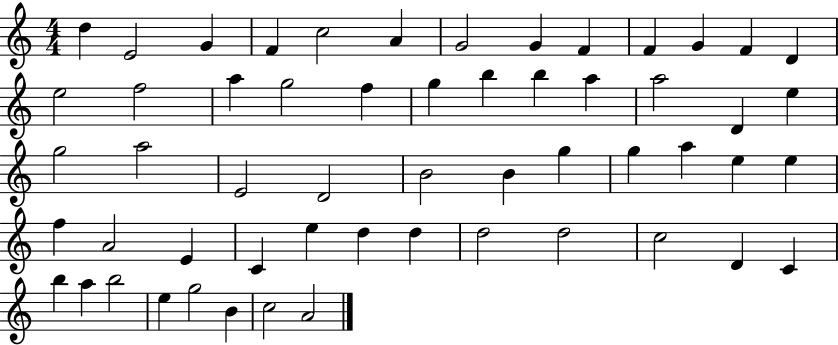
{
  \clef treble
  \numericTimeSignature
  \time 4/4
  \key c \major
  d''4 e'2 g'4 | f'4 c''2 a'4 | g'2 g'4 f'4 | f'4 g'4 f'4 d'4 | \break e''2 f''2 | a''4 g''2 f''4 | g''4 b''4 b''4 a''4 | a''2 d'4 e''4 | \break g''2 a''2 | e'2 d'2 | b'2 b'4 g''4 | g''4 a''4 e''4 e''4 | \break f''4 a'2 e'4 | c'4 e''4 d''4 d''4 | d''2 d''2 | c''2 d'4 c'4 | \break b''4 a''4 b''2 | e''4 g''2 b'4 | c''2 a'2 | \bar "|."
}